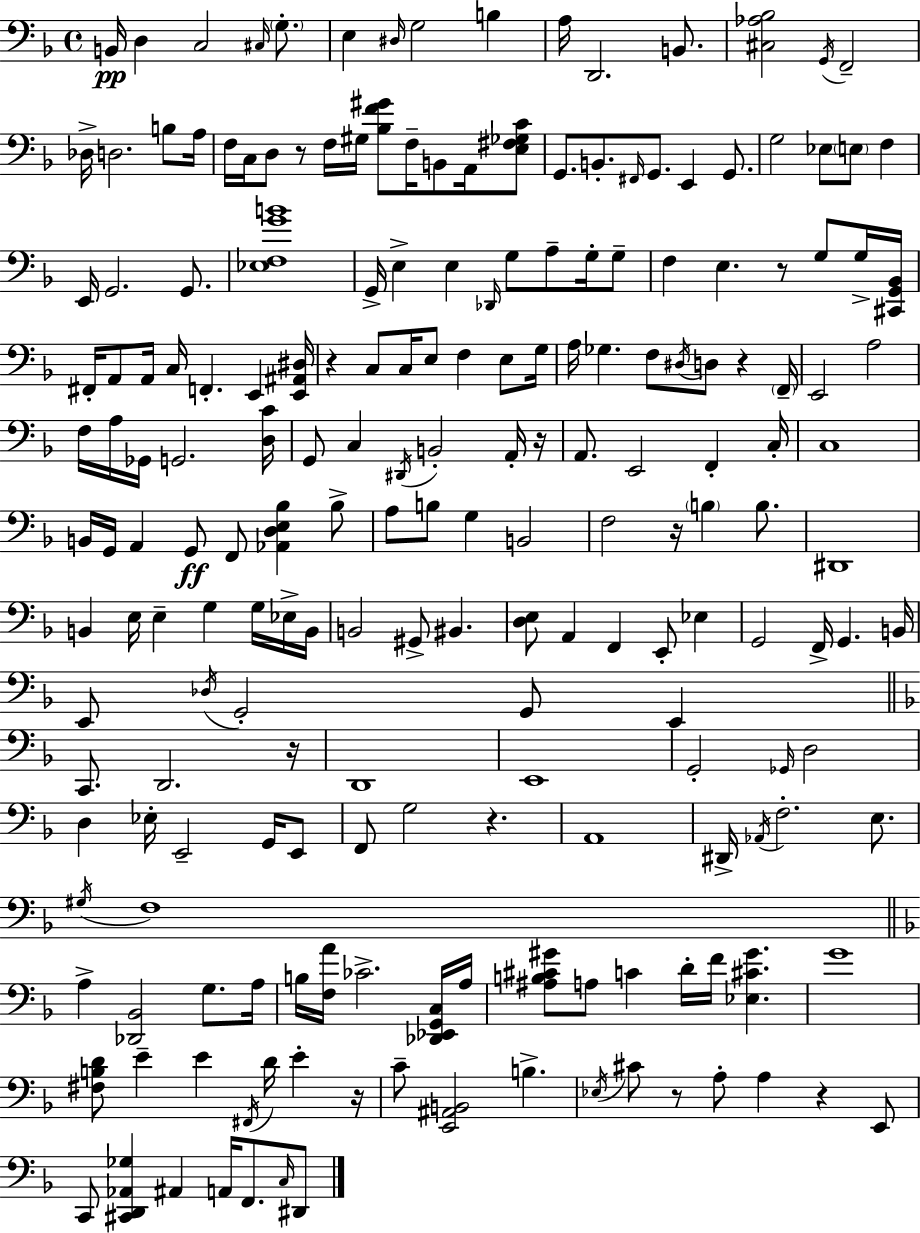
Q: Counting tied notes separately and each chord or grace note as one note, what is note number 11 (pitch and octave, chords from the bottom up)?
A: D2